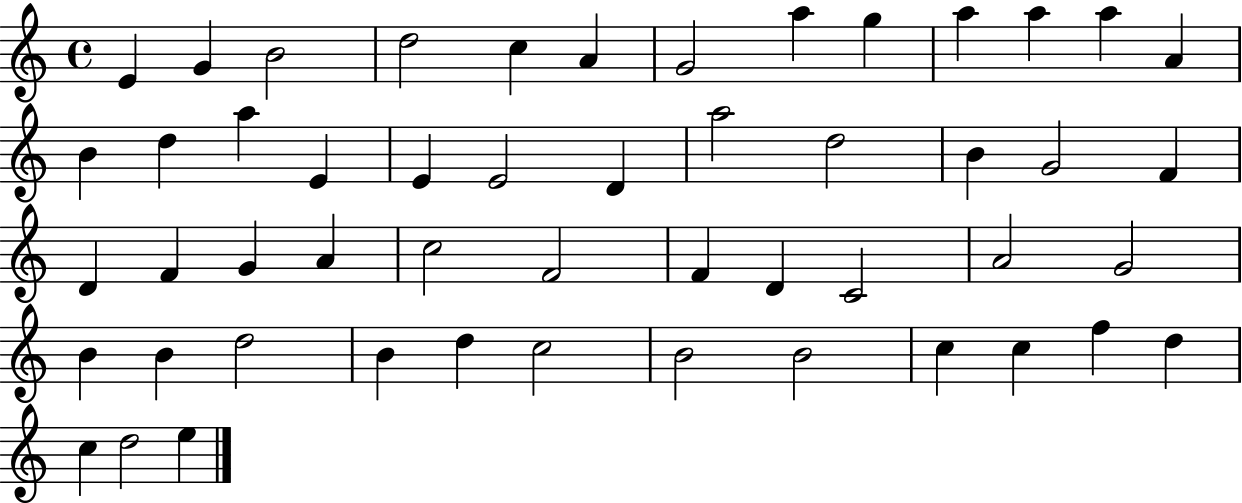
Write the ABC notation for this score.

X:1
T:
M:C
L:1/8
K:C
E2 G2 B4 | d4 c2 A2 | G4 a2 g2 | a2 a2 a2 A2 |
B2 d2 a2 E2 | E2 E4 D2 | a4 d4 | B2 G4 F2 |
D2 F2 G2 A2 | c4 F4 | F2 D2 C4 | A4 G4 |
B2 B2 d4 | B2 d2 c4 | B4 B4 | c2 c2 f2 d2 |
c2 d4 e2 |]